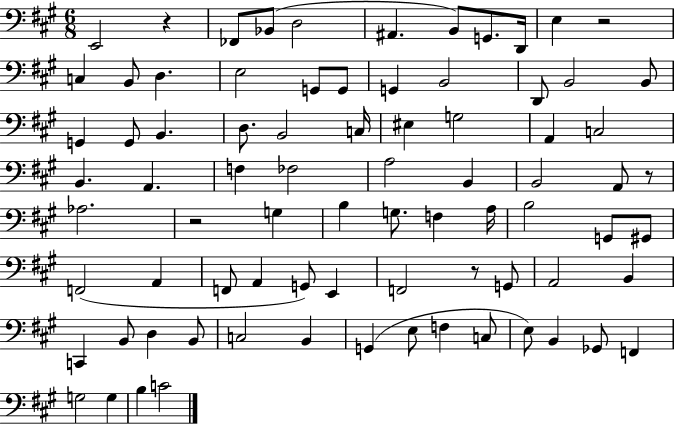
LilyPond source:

{
  \clef bass
  \numericTimeSignature
  \time 6/8
  \key a \major
  e,2 r4 | fes,8 bes,8( d2 | ais,4. b,8) g,8. d,16 | e4 r2 | \break c4 b,8 d4. | e2 g,8 g,8 | g,4 b,2 | d,8 b,2 b,8 | \break g,4 g,8 b,4. | d8. b,2 c16 | eis4 g2 | a,4 c2 | \break b,4. a,4. | f4 fes2 | a2 b,4 | b,2 a,8 r8 | \break aes2. | r2 g4 | b4 g8. f4 a16 | b2 g,8 gis,8 | \break f,2( a,4 | f,8 a,4 g,8) e,4 | f,2 r8 g,8 | a,2 b,4 | \break c,4 b,8 d4 b,8 | c2 b,4 | g,4( e8 f4 c8 | e8) b,4 ges,8 f,4 | \break g2 g4 | b4 c'2 | \bar "|."
}